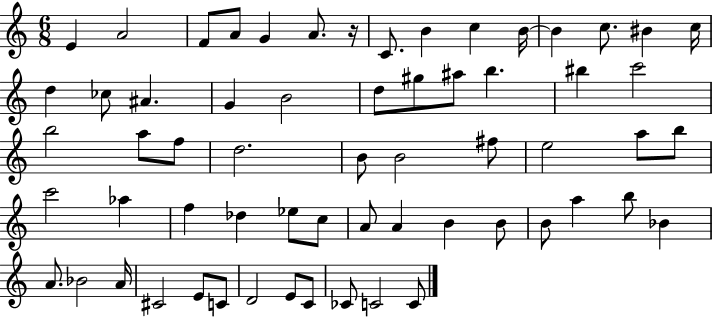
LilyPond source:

{
  \clef treble
  \numericTimeSignature
  \time 6/8
  \key c \major
  e'4 a'2 | f'8 a'8 g'4 a'8. r16 | c'8. b'4 c''4 b'16~ | b'4 c''8. bis'4 c''16 | \break d''4 ces''8 ais'4. | g'4 b'2 | d''8 gis''8 ais''8 b''4. | bis''4 c'''2 | \break b''2 a''8 f''8 | d''2. | b'8 b'2 fis''8 | e''2 a''8 b''8 | \break c'''2 aes''4 | f''4 des''4 ees''8 c''8 | a'8 a'4 b'4 b'8 | b'8 a''4 b''8 bes'4 | \break a'8. bes'2 a'16 | cis'2 e'8 c'8 | d'2 e'8 c'8 | ces'8 c'2 c'8 | \break \bar "|."
}